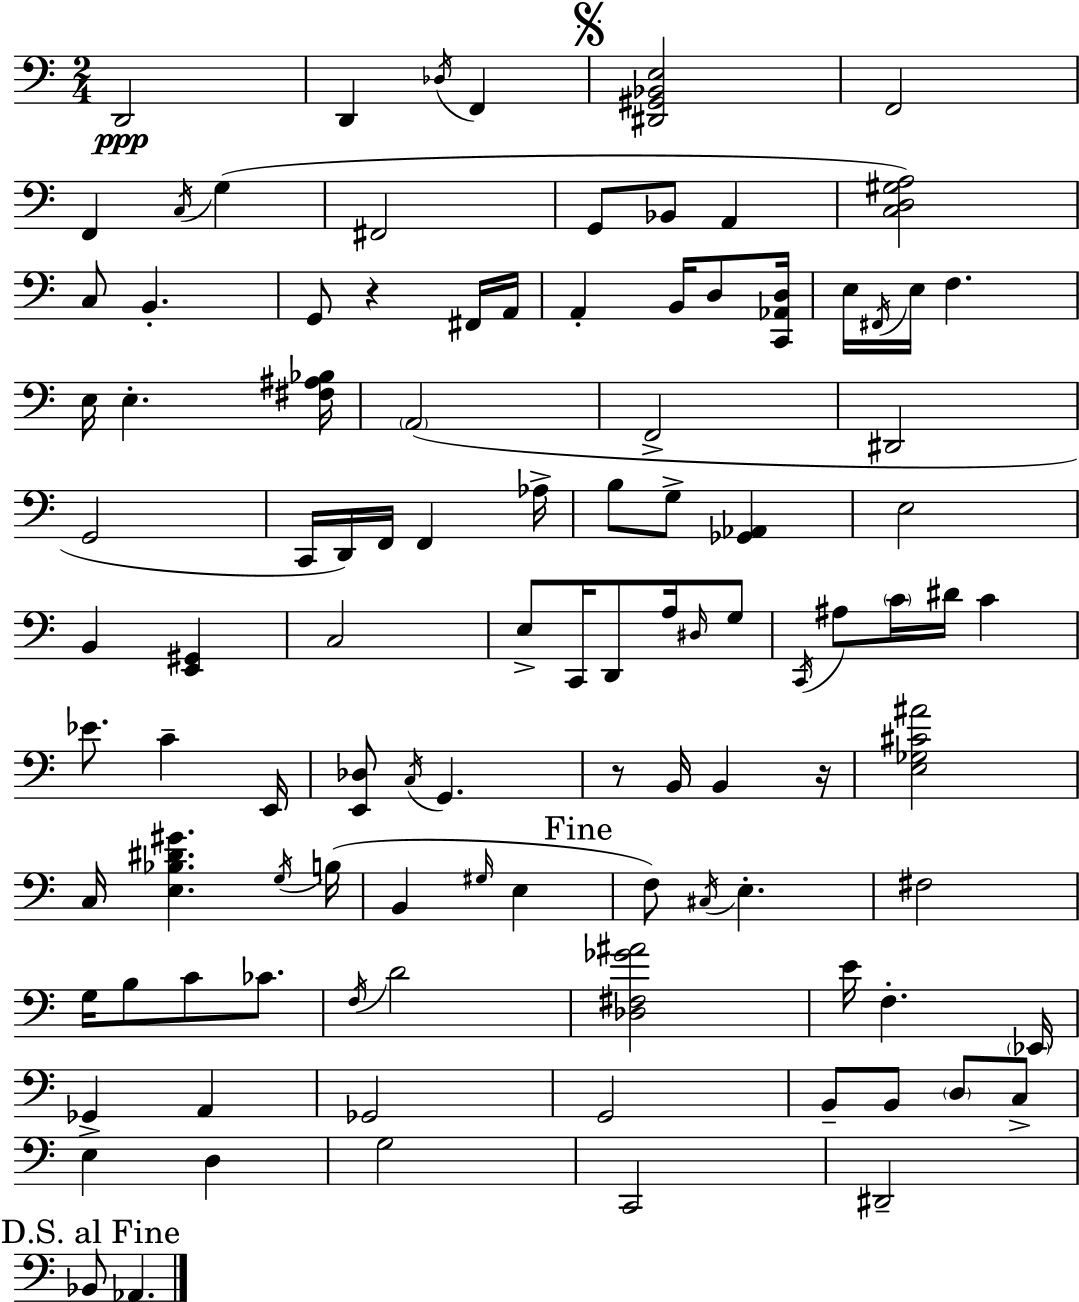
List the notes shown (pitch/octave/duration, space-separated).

D2/h D2/q {Db3/s} F2/q [D#2,G#2,Bb2,E3]/h F2/h F2/q {C3/s} G3/q F#2/h G2/e Bb2/e A2/q [C3,D3,G#3,A3]/h C3/e B2/q. G2/e R/q F#2/s A2/s A2/q B2/s D3/e [C2,Ab2,D3]/s E3/s {F#2/s} E3/s F3/q. E3/s E3/q. [F#3,A#3,Bb3]/s A2/h F2/h D#2/h G2/h C2/s D2/s F2/s F2/q Ab3/s B3/e G3/e [Gb2,Ab2]/q E3/h B2/q [E2,G#2]/q C3/h E3/e C2/s D2/e A3/s {D#3/s} G3/e {C2/s} A#3/e C4/s D#4/s C4/q Eb4/e. C4/q E2/s [E2,Db3]/e {C3/s} G2/q. R/e B2/s B2/q R/s [E3,Gb3,C#4,A#4]/h C3/s [E3,Bb3,D#4,G#4]/q. {G3/s} B3/s B2/q {G#3/s} E3/q F3/e {C#3/s} E3/q. F#3/h G3/s B3/e C4/e Cb4/e. {F3/s} D4/h [Db3,F#3,Gb4,A#4]/h E4/s F3/q. Eb2/s Gb2/q A2/q Gb2/h G2/h B2/e B2/e D3/e C3/e E3/q D3/q G3/h C2/h D#2/h Bb2/e Ab2/q.